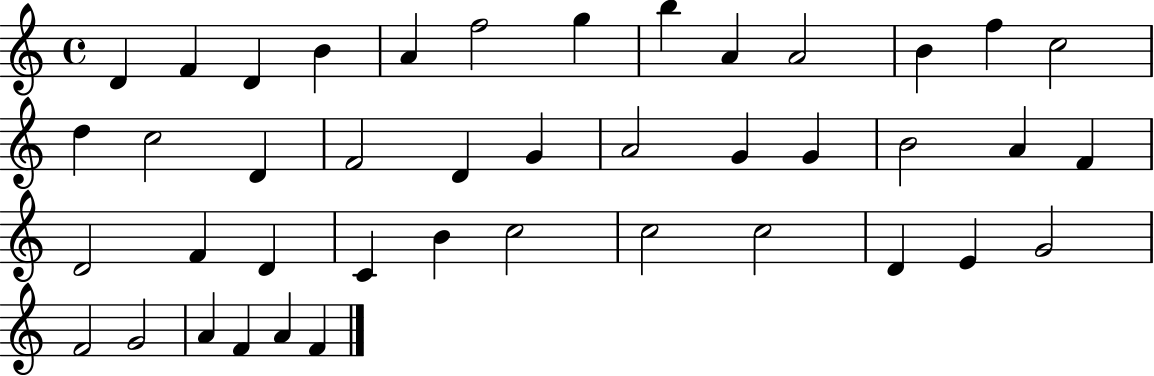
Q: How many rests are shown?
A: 0